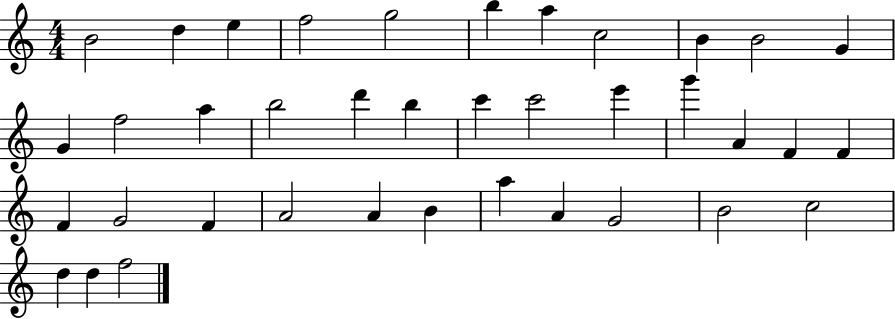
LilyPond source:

{
  \clef treble
  \numericTimeSignature
  \time 4/4
  \key c \major
  b'2 d''4 e''4 | f''2 g''2 | b''4 a''4 c''2 | b'4 b'2 g'4 | \break g'4 f''2 a''4 | b''2 d'''4 b''4 | c'''4 c'''2 e'''4 | g'''4 a'4 f'4 f'4 | \break f'4 g'2 f'4 | a'2 a'4 b'4 | a''4 a'4 g'2 | b'2 c''2 | \break d''4 d''4 f''2 | \bar "|."
}